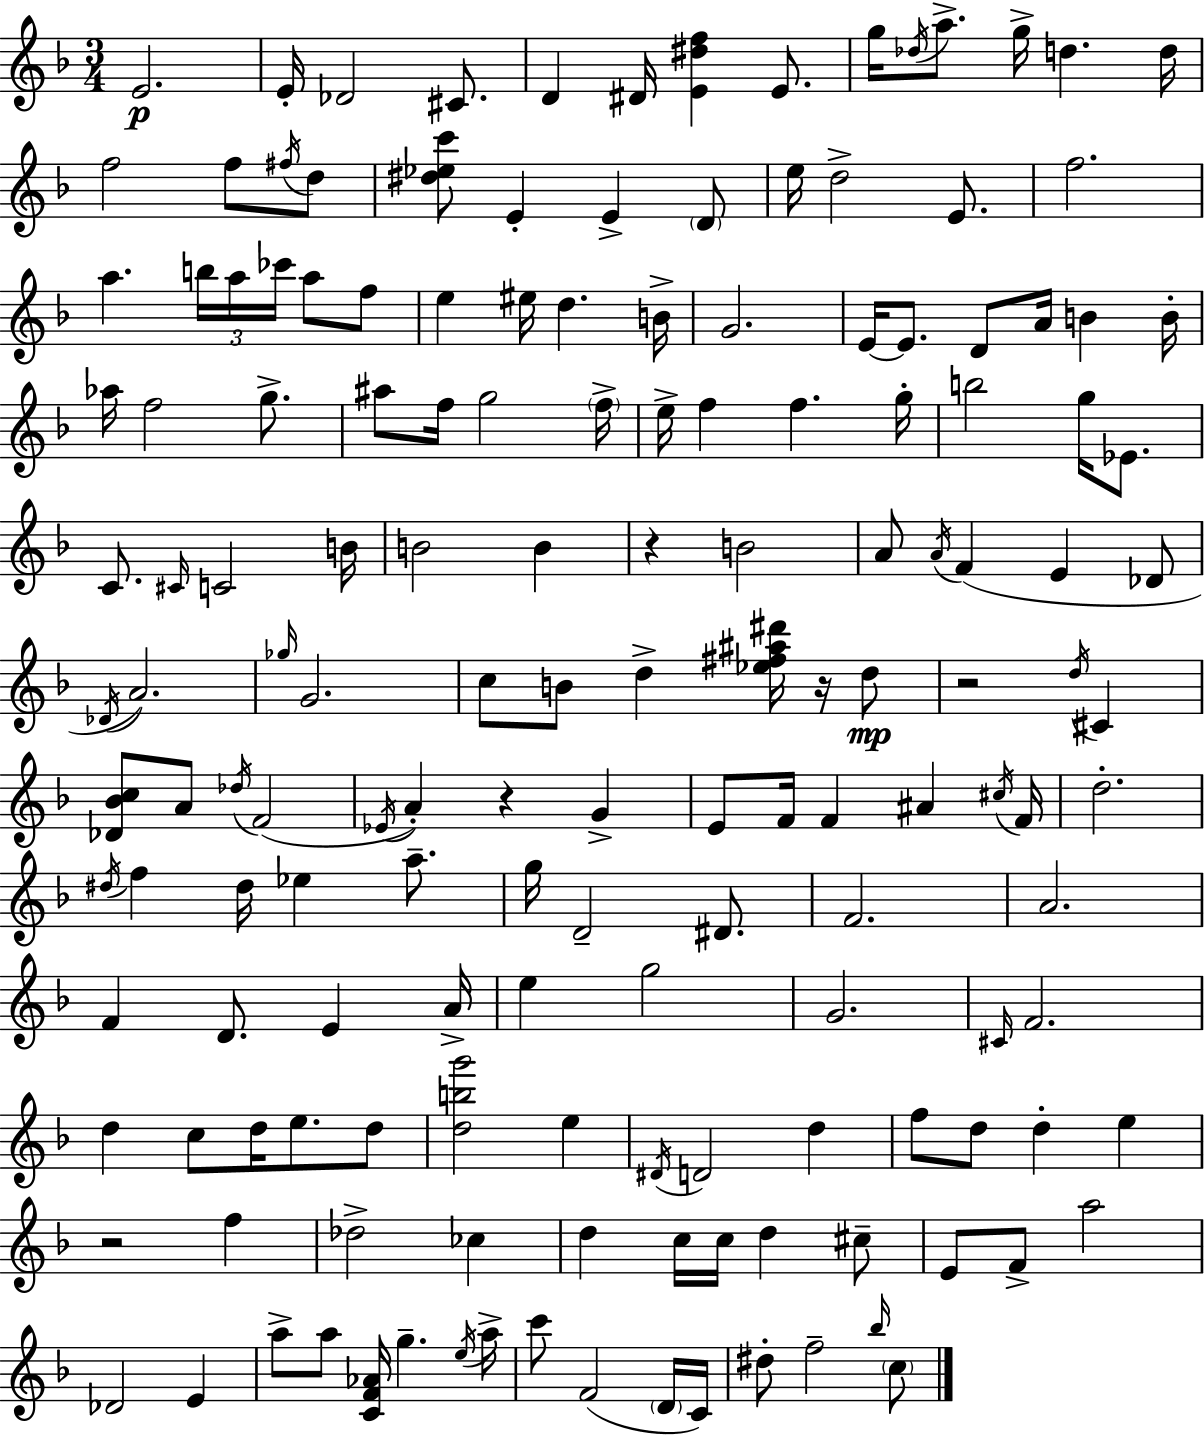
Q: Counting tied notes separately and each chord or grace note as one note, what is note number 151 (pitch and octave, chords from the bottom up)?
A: D#5